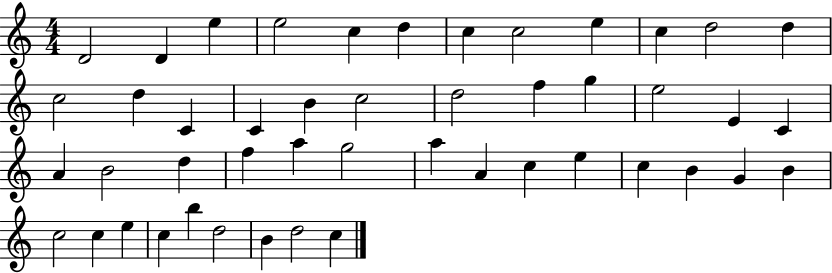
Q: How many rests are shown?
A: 0